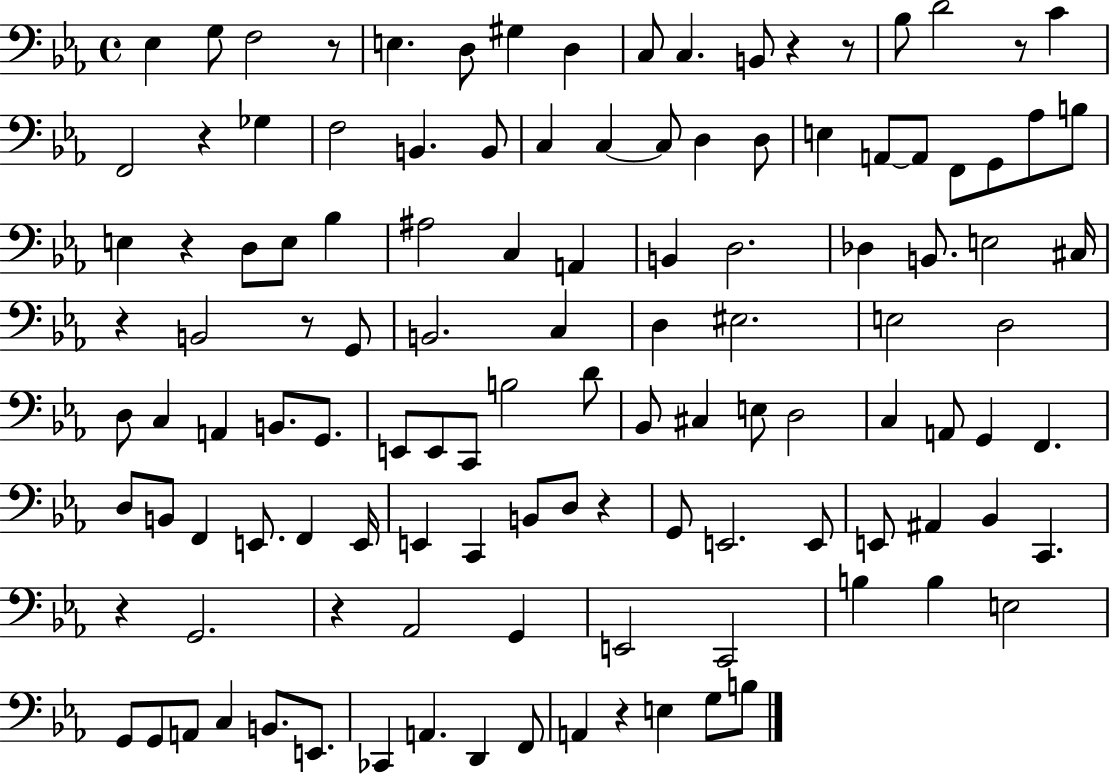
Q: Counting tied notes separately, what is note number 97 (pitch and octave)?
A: A2